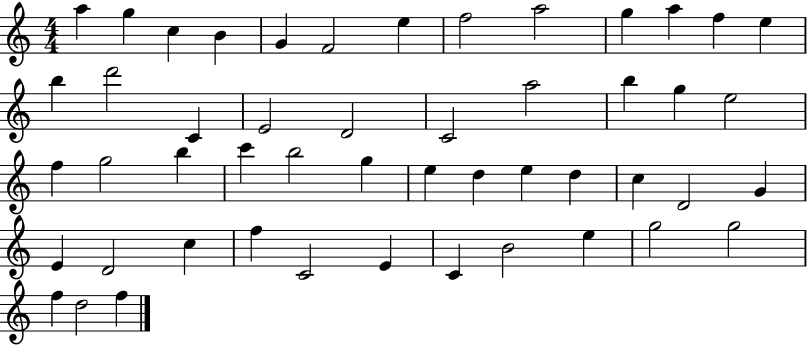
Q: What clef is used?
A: treble